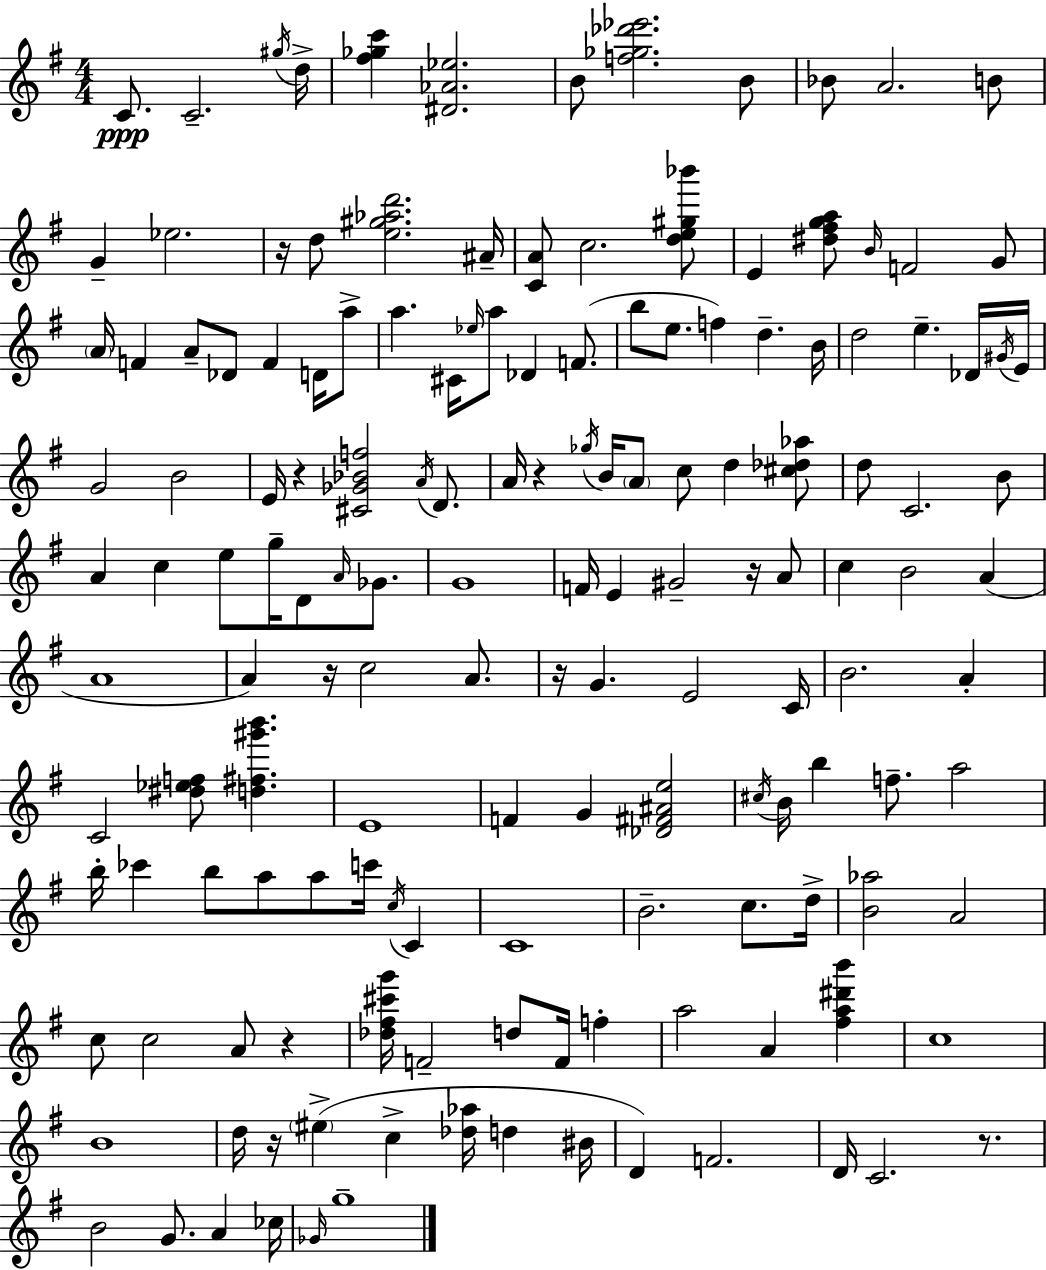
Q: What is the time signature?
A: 4/4